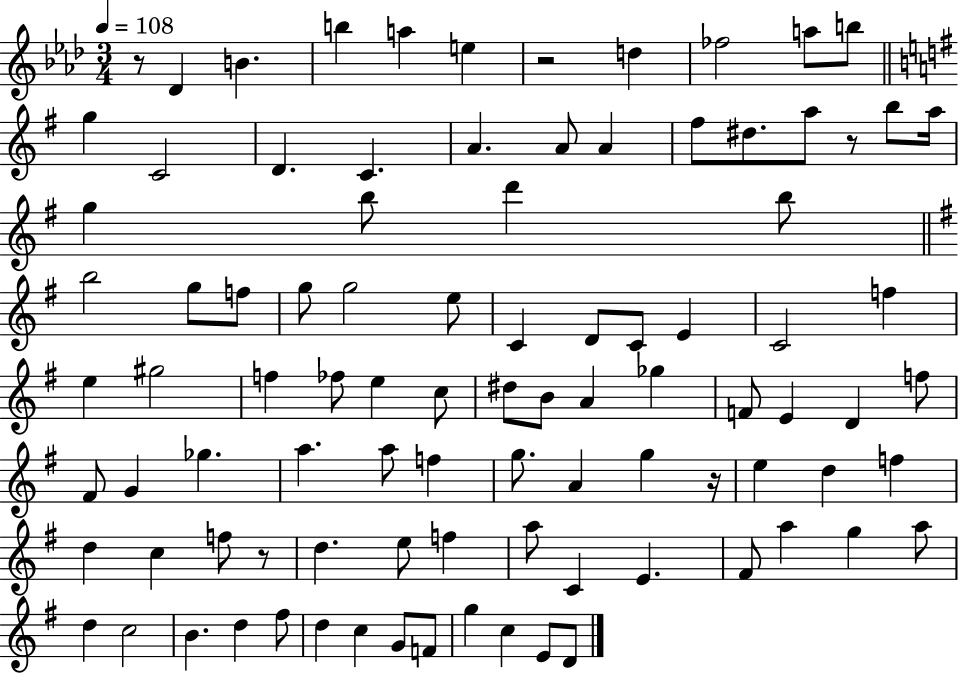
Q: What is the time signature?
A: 3/4